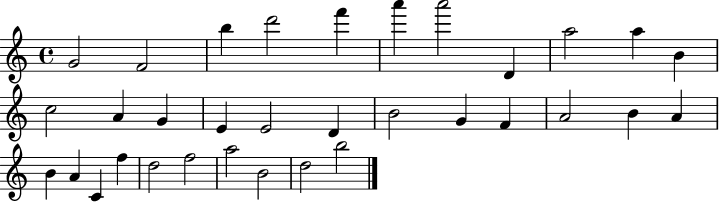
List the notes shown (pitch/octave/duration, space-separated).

G4/h F4/h B5/q D6/h F6/q A6/q A6/h D4/q A5/h A5/q B4/q C5/h A4/q G4/q E4/q E4/h D4/q B4/h G4/q F4/q A4/h B4/q A4/q B4/q A4/q C4/q F5/q D5/h F5/h A5/h B4/h D5/h B5/h